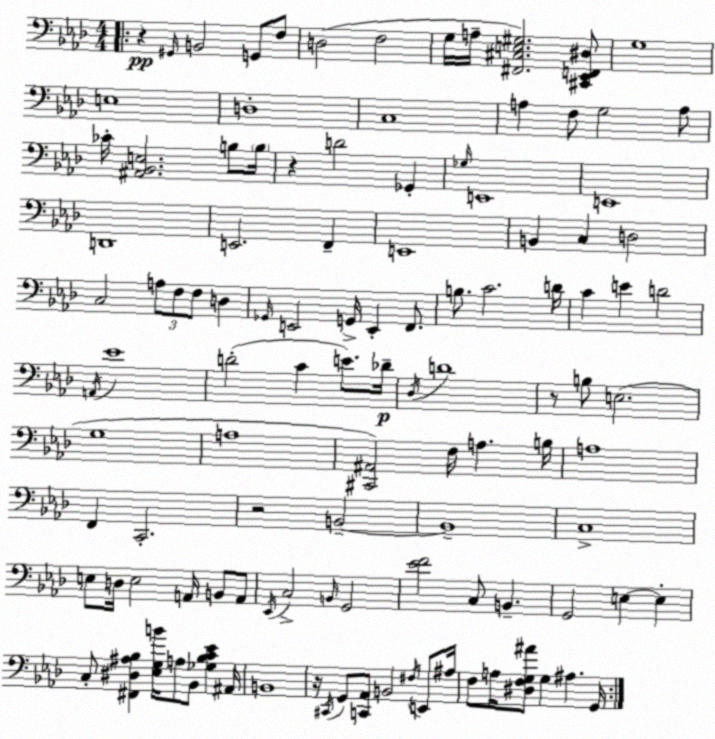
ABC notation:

X:1
T:
M:4/4
L:1/8
K:Ab clef=bass
|: !pp!z2 {^G,,/2} =B,,4 =G,, F, | (=D,4 F,4 | G,/2 !tenuto!=A,/2 [^F,,^C,=E,^G,]6) [^C,,_E,,=F,,^D,] | G,8 |
=E,8 | .=D,8 | C,8 | =A,2 F, G,4 =A, |
._C/2 [^A,,B,,=E,]6 =B, =B,/2 | z2 =D4 ._G,,2 | {_G,/2} =E,,8 | =E,,8 |
=D,,8 | =E,,6 !tenuto!F,,2 | =E,,8 | =B,,2 C,2 =D,4 |
C,4 (3=A, F, F, =D,2 | {_G,,/2} =E,,4 !accent!=G,,/2 .=E,,2 F,,3/2 | =B,3/2 C6 =D/2 | C2 =E2 =D4 |
{/=A,,/2} E8 | (.=D4 C2 =E3/2) !p!!tenuto!_D/2 | {/D,/2} =D8 | z =B, (=E,6 |
G,8 | =A,8 | [^C,,^A,,]4) F,/2 =A,3 =B,/2 | =A,8 |
F,,2 .C,,6 | z4 !tenuto!=B,,4- | !tenuto!=B,,8 | !accent!C,8 |
=E, =D,/2 =E,4 =A,,/2 =B,, =A,, | {/E,,/2} !accent!C,4 {=B,,/2} G,,4 | [EF]4 C, !tenuto!=B,,3 | G,,4 =E,2- .=E,2 |
.C, [^F,,^D,^A,B,]2 [E,G,=B]/2 =A, _B,, [_G,_B,CE]2 ^A,,/2 | =B,,8 | z/2 {/^C,,/2} G,, [=C,,A,,] =B,,4 {/^F,/2} =E,, ^A,/2 | F, =A,/2 [^D,F,G,^A] G,2 ^A,3 G,,/2 :|